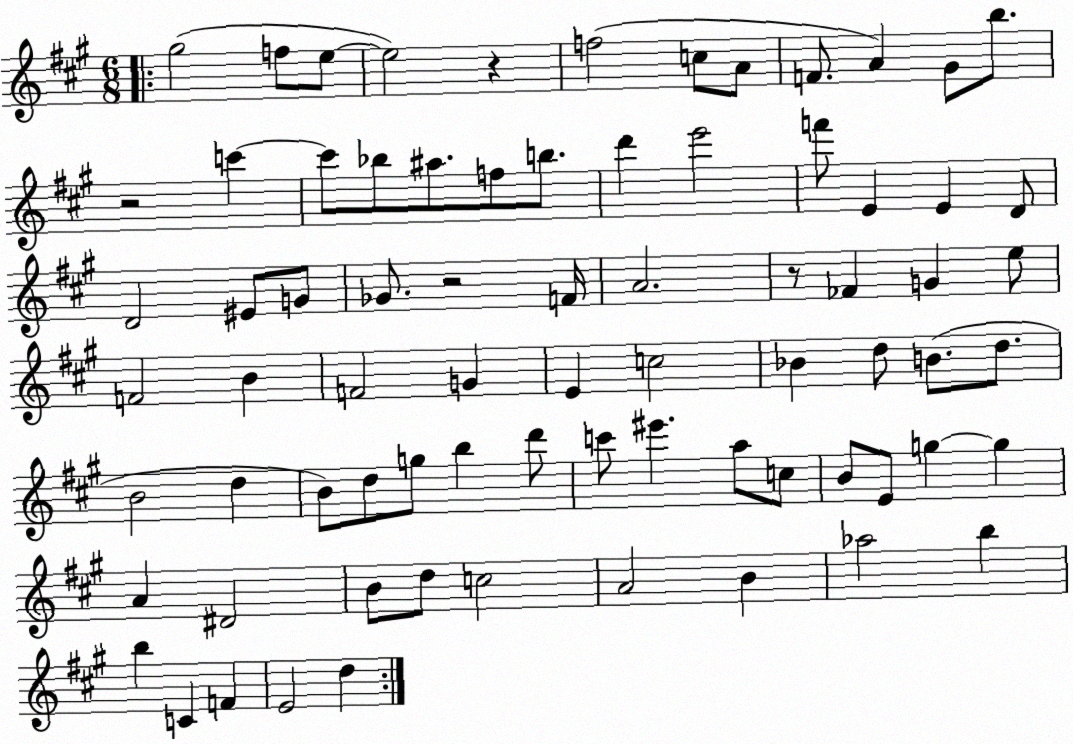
X:1
T:
M:6/8
L:1/8
K:A
|: (g4 =f e- | e4) z2 | (=f4 =c A | =F3/2 A2) G b3/2 |
z4 =c'2- | =c' _b ^a3/2 =f =b3/2 | d'2 e'4 | =f' E2 E2 D |
D4 ^E =G | _G3/2 z4 =F/2 | A6 | z _F2 =G2 e |
=F4 B2 | =F4 =G2 | E2 =c4 | _B2 d (=B3/2 d3/2 |
B4 d2 | B) d =g b2 d' | =c' ^e'3 a =c | B E =g2- =g2 |
A2 ^D4 | B d =c4 | A4 B2 | _a4 b2 |
b2 =C2 =F2 | E4 d2 :|